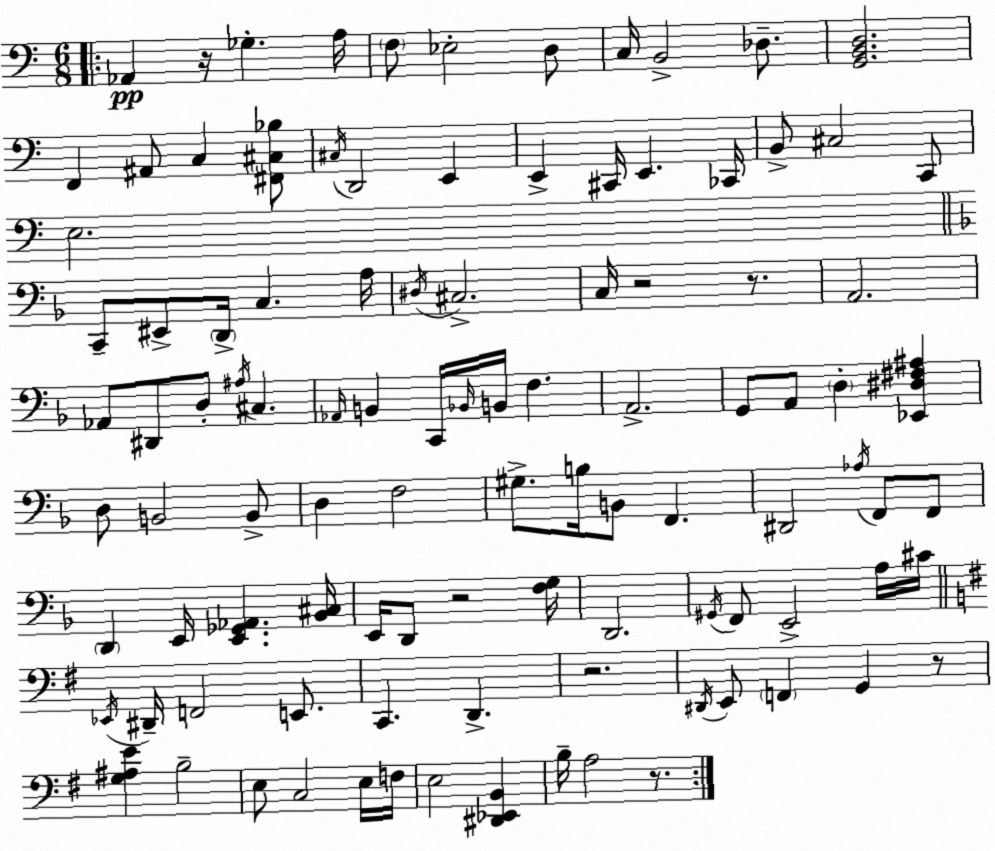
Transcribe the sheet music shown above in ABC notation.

X:1
T:
M:6/8
L:1/8
K:Am clef=bass
|: !pp!_A,,2 z/2 ._G,3 =A,/2 | F, ._E,4 D, | C,/2 !accent!B,,4 !tenuto!_D,3/2 | [G,,B,,D,]6 |
F,,2 ^A,, C,2 [^F,,^C,_B,] | {/^C,/2} D,,4 E,,2 | !accent!E,,2 ^C,,/2 E,,3 _C,,/2 | !accent!B,, ^C,4 =C,, |
E,6 ||
K:F clef=bass
!tenuto!C,, !accent!^E,, !accent!D,,/2 C,3 A,/2 | {/^D,/2} !accent!^C,6 | C,/2 z4 z3/2 | A,,6 |
_A,, ^D,, .=D, {/^A,/2} ^C,3 | {_A,,/2} =B,,2 C,,/2 {_B,,/2} =B,,/2 F,3 | !accent!A,,6 | G,, A,, .D,2 [_E,,^D,^F,^A,]2 |
D, =B,,4 !accent!=B,, | D,2 F,4 | !accent!^G,3/2 =B,/2 =B,, F,,3 | ^D,,4 {/_A,/2} F,, F,, |
D,,2 E,,/2 [E,,_G,,_A,,]3 [B,,^C,]/2 | E,,/2 D,, z4 [F,G,]/2 | D,,6 | {/^G,,/2} F,, !accent!E,,4 A,/2 ^C/2 ||
K:G clef=bass
{/_E,,/2} !tenuto!^D,,/2 =F,,4 =E,,3/2 | C,,3 !accent!D,,3 | z6 | {/^D,,/2} E,, =F,,2 G,,2 z |
[G,^A,E]2 !tenuto!B,4 | E, C,4 E,/2 =F,/2 | E,4 [^D,,_E,,B,,]2 | !tenuto!B,/2 A,4 z3/2 :|